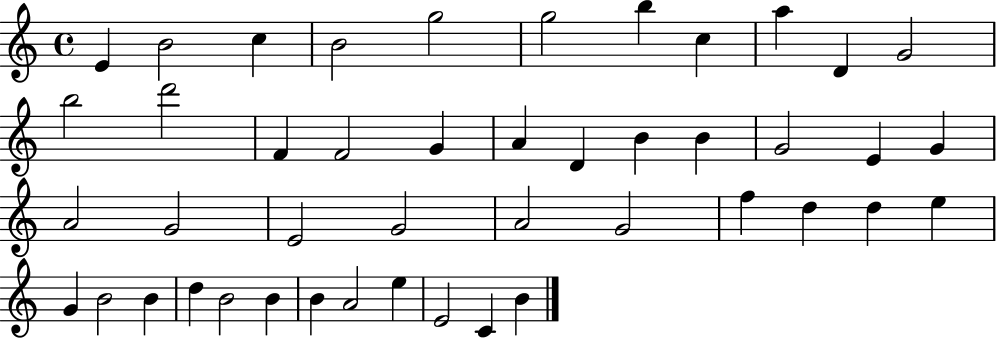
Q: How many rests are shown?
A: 0